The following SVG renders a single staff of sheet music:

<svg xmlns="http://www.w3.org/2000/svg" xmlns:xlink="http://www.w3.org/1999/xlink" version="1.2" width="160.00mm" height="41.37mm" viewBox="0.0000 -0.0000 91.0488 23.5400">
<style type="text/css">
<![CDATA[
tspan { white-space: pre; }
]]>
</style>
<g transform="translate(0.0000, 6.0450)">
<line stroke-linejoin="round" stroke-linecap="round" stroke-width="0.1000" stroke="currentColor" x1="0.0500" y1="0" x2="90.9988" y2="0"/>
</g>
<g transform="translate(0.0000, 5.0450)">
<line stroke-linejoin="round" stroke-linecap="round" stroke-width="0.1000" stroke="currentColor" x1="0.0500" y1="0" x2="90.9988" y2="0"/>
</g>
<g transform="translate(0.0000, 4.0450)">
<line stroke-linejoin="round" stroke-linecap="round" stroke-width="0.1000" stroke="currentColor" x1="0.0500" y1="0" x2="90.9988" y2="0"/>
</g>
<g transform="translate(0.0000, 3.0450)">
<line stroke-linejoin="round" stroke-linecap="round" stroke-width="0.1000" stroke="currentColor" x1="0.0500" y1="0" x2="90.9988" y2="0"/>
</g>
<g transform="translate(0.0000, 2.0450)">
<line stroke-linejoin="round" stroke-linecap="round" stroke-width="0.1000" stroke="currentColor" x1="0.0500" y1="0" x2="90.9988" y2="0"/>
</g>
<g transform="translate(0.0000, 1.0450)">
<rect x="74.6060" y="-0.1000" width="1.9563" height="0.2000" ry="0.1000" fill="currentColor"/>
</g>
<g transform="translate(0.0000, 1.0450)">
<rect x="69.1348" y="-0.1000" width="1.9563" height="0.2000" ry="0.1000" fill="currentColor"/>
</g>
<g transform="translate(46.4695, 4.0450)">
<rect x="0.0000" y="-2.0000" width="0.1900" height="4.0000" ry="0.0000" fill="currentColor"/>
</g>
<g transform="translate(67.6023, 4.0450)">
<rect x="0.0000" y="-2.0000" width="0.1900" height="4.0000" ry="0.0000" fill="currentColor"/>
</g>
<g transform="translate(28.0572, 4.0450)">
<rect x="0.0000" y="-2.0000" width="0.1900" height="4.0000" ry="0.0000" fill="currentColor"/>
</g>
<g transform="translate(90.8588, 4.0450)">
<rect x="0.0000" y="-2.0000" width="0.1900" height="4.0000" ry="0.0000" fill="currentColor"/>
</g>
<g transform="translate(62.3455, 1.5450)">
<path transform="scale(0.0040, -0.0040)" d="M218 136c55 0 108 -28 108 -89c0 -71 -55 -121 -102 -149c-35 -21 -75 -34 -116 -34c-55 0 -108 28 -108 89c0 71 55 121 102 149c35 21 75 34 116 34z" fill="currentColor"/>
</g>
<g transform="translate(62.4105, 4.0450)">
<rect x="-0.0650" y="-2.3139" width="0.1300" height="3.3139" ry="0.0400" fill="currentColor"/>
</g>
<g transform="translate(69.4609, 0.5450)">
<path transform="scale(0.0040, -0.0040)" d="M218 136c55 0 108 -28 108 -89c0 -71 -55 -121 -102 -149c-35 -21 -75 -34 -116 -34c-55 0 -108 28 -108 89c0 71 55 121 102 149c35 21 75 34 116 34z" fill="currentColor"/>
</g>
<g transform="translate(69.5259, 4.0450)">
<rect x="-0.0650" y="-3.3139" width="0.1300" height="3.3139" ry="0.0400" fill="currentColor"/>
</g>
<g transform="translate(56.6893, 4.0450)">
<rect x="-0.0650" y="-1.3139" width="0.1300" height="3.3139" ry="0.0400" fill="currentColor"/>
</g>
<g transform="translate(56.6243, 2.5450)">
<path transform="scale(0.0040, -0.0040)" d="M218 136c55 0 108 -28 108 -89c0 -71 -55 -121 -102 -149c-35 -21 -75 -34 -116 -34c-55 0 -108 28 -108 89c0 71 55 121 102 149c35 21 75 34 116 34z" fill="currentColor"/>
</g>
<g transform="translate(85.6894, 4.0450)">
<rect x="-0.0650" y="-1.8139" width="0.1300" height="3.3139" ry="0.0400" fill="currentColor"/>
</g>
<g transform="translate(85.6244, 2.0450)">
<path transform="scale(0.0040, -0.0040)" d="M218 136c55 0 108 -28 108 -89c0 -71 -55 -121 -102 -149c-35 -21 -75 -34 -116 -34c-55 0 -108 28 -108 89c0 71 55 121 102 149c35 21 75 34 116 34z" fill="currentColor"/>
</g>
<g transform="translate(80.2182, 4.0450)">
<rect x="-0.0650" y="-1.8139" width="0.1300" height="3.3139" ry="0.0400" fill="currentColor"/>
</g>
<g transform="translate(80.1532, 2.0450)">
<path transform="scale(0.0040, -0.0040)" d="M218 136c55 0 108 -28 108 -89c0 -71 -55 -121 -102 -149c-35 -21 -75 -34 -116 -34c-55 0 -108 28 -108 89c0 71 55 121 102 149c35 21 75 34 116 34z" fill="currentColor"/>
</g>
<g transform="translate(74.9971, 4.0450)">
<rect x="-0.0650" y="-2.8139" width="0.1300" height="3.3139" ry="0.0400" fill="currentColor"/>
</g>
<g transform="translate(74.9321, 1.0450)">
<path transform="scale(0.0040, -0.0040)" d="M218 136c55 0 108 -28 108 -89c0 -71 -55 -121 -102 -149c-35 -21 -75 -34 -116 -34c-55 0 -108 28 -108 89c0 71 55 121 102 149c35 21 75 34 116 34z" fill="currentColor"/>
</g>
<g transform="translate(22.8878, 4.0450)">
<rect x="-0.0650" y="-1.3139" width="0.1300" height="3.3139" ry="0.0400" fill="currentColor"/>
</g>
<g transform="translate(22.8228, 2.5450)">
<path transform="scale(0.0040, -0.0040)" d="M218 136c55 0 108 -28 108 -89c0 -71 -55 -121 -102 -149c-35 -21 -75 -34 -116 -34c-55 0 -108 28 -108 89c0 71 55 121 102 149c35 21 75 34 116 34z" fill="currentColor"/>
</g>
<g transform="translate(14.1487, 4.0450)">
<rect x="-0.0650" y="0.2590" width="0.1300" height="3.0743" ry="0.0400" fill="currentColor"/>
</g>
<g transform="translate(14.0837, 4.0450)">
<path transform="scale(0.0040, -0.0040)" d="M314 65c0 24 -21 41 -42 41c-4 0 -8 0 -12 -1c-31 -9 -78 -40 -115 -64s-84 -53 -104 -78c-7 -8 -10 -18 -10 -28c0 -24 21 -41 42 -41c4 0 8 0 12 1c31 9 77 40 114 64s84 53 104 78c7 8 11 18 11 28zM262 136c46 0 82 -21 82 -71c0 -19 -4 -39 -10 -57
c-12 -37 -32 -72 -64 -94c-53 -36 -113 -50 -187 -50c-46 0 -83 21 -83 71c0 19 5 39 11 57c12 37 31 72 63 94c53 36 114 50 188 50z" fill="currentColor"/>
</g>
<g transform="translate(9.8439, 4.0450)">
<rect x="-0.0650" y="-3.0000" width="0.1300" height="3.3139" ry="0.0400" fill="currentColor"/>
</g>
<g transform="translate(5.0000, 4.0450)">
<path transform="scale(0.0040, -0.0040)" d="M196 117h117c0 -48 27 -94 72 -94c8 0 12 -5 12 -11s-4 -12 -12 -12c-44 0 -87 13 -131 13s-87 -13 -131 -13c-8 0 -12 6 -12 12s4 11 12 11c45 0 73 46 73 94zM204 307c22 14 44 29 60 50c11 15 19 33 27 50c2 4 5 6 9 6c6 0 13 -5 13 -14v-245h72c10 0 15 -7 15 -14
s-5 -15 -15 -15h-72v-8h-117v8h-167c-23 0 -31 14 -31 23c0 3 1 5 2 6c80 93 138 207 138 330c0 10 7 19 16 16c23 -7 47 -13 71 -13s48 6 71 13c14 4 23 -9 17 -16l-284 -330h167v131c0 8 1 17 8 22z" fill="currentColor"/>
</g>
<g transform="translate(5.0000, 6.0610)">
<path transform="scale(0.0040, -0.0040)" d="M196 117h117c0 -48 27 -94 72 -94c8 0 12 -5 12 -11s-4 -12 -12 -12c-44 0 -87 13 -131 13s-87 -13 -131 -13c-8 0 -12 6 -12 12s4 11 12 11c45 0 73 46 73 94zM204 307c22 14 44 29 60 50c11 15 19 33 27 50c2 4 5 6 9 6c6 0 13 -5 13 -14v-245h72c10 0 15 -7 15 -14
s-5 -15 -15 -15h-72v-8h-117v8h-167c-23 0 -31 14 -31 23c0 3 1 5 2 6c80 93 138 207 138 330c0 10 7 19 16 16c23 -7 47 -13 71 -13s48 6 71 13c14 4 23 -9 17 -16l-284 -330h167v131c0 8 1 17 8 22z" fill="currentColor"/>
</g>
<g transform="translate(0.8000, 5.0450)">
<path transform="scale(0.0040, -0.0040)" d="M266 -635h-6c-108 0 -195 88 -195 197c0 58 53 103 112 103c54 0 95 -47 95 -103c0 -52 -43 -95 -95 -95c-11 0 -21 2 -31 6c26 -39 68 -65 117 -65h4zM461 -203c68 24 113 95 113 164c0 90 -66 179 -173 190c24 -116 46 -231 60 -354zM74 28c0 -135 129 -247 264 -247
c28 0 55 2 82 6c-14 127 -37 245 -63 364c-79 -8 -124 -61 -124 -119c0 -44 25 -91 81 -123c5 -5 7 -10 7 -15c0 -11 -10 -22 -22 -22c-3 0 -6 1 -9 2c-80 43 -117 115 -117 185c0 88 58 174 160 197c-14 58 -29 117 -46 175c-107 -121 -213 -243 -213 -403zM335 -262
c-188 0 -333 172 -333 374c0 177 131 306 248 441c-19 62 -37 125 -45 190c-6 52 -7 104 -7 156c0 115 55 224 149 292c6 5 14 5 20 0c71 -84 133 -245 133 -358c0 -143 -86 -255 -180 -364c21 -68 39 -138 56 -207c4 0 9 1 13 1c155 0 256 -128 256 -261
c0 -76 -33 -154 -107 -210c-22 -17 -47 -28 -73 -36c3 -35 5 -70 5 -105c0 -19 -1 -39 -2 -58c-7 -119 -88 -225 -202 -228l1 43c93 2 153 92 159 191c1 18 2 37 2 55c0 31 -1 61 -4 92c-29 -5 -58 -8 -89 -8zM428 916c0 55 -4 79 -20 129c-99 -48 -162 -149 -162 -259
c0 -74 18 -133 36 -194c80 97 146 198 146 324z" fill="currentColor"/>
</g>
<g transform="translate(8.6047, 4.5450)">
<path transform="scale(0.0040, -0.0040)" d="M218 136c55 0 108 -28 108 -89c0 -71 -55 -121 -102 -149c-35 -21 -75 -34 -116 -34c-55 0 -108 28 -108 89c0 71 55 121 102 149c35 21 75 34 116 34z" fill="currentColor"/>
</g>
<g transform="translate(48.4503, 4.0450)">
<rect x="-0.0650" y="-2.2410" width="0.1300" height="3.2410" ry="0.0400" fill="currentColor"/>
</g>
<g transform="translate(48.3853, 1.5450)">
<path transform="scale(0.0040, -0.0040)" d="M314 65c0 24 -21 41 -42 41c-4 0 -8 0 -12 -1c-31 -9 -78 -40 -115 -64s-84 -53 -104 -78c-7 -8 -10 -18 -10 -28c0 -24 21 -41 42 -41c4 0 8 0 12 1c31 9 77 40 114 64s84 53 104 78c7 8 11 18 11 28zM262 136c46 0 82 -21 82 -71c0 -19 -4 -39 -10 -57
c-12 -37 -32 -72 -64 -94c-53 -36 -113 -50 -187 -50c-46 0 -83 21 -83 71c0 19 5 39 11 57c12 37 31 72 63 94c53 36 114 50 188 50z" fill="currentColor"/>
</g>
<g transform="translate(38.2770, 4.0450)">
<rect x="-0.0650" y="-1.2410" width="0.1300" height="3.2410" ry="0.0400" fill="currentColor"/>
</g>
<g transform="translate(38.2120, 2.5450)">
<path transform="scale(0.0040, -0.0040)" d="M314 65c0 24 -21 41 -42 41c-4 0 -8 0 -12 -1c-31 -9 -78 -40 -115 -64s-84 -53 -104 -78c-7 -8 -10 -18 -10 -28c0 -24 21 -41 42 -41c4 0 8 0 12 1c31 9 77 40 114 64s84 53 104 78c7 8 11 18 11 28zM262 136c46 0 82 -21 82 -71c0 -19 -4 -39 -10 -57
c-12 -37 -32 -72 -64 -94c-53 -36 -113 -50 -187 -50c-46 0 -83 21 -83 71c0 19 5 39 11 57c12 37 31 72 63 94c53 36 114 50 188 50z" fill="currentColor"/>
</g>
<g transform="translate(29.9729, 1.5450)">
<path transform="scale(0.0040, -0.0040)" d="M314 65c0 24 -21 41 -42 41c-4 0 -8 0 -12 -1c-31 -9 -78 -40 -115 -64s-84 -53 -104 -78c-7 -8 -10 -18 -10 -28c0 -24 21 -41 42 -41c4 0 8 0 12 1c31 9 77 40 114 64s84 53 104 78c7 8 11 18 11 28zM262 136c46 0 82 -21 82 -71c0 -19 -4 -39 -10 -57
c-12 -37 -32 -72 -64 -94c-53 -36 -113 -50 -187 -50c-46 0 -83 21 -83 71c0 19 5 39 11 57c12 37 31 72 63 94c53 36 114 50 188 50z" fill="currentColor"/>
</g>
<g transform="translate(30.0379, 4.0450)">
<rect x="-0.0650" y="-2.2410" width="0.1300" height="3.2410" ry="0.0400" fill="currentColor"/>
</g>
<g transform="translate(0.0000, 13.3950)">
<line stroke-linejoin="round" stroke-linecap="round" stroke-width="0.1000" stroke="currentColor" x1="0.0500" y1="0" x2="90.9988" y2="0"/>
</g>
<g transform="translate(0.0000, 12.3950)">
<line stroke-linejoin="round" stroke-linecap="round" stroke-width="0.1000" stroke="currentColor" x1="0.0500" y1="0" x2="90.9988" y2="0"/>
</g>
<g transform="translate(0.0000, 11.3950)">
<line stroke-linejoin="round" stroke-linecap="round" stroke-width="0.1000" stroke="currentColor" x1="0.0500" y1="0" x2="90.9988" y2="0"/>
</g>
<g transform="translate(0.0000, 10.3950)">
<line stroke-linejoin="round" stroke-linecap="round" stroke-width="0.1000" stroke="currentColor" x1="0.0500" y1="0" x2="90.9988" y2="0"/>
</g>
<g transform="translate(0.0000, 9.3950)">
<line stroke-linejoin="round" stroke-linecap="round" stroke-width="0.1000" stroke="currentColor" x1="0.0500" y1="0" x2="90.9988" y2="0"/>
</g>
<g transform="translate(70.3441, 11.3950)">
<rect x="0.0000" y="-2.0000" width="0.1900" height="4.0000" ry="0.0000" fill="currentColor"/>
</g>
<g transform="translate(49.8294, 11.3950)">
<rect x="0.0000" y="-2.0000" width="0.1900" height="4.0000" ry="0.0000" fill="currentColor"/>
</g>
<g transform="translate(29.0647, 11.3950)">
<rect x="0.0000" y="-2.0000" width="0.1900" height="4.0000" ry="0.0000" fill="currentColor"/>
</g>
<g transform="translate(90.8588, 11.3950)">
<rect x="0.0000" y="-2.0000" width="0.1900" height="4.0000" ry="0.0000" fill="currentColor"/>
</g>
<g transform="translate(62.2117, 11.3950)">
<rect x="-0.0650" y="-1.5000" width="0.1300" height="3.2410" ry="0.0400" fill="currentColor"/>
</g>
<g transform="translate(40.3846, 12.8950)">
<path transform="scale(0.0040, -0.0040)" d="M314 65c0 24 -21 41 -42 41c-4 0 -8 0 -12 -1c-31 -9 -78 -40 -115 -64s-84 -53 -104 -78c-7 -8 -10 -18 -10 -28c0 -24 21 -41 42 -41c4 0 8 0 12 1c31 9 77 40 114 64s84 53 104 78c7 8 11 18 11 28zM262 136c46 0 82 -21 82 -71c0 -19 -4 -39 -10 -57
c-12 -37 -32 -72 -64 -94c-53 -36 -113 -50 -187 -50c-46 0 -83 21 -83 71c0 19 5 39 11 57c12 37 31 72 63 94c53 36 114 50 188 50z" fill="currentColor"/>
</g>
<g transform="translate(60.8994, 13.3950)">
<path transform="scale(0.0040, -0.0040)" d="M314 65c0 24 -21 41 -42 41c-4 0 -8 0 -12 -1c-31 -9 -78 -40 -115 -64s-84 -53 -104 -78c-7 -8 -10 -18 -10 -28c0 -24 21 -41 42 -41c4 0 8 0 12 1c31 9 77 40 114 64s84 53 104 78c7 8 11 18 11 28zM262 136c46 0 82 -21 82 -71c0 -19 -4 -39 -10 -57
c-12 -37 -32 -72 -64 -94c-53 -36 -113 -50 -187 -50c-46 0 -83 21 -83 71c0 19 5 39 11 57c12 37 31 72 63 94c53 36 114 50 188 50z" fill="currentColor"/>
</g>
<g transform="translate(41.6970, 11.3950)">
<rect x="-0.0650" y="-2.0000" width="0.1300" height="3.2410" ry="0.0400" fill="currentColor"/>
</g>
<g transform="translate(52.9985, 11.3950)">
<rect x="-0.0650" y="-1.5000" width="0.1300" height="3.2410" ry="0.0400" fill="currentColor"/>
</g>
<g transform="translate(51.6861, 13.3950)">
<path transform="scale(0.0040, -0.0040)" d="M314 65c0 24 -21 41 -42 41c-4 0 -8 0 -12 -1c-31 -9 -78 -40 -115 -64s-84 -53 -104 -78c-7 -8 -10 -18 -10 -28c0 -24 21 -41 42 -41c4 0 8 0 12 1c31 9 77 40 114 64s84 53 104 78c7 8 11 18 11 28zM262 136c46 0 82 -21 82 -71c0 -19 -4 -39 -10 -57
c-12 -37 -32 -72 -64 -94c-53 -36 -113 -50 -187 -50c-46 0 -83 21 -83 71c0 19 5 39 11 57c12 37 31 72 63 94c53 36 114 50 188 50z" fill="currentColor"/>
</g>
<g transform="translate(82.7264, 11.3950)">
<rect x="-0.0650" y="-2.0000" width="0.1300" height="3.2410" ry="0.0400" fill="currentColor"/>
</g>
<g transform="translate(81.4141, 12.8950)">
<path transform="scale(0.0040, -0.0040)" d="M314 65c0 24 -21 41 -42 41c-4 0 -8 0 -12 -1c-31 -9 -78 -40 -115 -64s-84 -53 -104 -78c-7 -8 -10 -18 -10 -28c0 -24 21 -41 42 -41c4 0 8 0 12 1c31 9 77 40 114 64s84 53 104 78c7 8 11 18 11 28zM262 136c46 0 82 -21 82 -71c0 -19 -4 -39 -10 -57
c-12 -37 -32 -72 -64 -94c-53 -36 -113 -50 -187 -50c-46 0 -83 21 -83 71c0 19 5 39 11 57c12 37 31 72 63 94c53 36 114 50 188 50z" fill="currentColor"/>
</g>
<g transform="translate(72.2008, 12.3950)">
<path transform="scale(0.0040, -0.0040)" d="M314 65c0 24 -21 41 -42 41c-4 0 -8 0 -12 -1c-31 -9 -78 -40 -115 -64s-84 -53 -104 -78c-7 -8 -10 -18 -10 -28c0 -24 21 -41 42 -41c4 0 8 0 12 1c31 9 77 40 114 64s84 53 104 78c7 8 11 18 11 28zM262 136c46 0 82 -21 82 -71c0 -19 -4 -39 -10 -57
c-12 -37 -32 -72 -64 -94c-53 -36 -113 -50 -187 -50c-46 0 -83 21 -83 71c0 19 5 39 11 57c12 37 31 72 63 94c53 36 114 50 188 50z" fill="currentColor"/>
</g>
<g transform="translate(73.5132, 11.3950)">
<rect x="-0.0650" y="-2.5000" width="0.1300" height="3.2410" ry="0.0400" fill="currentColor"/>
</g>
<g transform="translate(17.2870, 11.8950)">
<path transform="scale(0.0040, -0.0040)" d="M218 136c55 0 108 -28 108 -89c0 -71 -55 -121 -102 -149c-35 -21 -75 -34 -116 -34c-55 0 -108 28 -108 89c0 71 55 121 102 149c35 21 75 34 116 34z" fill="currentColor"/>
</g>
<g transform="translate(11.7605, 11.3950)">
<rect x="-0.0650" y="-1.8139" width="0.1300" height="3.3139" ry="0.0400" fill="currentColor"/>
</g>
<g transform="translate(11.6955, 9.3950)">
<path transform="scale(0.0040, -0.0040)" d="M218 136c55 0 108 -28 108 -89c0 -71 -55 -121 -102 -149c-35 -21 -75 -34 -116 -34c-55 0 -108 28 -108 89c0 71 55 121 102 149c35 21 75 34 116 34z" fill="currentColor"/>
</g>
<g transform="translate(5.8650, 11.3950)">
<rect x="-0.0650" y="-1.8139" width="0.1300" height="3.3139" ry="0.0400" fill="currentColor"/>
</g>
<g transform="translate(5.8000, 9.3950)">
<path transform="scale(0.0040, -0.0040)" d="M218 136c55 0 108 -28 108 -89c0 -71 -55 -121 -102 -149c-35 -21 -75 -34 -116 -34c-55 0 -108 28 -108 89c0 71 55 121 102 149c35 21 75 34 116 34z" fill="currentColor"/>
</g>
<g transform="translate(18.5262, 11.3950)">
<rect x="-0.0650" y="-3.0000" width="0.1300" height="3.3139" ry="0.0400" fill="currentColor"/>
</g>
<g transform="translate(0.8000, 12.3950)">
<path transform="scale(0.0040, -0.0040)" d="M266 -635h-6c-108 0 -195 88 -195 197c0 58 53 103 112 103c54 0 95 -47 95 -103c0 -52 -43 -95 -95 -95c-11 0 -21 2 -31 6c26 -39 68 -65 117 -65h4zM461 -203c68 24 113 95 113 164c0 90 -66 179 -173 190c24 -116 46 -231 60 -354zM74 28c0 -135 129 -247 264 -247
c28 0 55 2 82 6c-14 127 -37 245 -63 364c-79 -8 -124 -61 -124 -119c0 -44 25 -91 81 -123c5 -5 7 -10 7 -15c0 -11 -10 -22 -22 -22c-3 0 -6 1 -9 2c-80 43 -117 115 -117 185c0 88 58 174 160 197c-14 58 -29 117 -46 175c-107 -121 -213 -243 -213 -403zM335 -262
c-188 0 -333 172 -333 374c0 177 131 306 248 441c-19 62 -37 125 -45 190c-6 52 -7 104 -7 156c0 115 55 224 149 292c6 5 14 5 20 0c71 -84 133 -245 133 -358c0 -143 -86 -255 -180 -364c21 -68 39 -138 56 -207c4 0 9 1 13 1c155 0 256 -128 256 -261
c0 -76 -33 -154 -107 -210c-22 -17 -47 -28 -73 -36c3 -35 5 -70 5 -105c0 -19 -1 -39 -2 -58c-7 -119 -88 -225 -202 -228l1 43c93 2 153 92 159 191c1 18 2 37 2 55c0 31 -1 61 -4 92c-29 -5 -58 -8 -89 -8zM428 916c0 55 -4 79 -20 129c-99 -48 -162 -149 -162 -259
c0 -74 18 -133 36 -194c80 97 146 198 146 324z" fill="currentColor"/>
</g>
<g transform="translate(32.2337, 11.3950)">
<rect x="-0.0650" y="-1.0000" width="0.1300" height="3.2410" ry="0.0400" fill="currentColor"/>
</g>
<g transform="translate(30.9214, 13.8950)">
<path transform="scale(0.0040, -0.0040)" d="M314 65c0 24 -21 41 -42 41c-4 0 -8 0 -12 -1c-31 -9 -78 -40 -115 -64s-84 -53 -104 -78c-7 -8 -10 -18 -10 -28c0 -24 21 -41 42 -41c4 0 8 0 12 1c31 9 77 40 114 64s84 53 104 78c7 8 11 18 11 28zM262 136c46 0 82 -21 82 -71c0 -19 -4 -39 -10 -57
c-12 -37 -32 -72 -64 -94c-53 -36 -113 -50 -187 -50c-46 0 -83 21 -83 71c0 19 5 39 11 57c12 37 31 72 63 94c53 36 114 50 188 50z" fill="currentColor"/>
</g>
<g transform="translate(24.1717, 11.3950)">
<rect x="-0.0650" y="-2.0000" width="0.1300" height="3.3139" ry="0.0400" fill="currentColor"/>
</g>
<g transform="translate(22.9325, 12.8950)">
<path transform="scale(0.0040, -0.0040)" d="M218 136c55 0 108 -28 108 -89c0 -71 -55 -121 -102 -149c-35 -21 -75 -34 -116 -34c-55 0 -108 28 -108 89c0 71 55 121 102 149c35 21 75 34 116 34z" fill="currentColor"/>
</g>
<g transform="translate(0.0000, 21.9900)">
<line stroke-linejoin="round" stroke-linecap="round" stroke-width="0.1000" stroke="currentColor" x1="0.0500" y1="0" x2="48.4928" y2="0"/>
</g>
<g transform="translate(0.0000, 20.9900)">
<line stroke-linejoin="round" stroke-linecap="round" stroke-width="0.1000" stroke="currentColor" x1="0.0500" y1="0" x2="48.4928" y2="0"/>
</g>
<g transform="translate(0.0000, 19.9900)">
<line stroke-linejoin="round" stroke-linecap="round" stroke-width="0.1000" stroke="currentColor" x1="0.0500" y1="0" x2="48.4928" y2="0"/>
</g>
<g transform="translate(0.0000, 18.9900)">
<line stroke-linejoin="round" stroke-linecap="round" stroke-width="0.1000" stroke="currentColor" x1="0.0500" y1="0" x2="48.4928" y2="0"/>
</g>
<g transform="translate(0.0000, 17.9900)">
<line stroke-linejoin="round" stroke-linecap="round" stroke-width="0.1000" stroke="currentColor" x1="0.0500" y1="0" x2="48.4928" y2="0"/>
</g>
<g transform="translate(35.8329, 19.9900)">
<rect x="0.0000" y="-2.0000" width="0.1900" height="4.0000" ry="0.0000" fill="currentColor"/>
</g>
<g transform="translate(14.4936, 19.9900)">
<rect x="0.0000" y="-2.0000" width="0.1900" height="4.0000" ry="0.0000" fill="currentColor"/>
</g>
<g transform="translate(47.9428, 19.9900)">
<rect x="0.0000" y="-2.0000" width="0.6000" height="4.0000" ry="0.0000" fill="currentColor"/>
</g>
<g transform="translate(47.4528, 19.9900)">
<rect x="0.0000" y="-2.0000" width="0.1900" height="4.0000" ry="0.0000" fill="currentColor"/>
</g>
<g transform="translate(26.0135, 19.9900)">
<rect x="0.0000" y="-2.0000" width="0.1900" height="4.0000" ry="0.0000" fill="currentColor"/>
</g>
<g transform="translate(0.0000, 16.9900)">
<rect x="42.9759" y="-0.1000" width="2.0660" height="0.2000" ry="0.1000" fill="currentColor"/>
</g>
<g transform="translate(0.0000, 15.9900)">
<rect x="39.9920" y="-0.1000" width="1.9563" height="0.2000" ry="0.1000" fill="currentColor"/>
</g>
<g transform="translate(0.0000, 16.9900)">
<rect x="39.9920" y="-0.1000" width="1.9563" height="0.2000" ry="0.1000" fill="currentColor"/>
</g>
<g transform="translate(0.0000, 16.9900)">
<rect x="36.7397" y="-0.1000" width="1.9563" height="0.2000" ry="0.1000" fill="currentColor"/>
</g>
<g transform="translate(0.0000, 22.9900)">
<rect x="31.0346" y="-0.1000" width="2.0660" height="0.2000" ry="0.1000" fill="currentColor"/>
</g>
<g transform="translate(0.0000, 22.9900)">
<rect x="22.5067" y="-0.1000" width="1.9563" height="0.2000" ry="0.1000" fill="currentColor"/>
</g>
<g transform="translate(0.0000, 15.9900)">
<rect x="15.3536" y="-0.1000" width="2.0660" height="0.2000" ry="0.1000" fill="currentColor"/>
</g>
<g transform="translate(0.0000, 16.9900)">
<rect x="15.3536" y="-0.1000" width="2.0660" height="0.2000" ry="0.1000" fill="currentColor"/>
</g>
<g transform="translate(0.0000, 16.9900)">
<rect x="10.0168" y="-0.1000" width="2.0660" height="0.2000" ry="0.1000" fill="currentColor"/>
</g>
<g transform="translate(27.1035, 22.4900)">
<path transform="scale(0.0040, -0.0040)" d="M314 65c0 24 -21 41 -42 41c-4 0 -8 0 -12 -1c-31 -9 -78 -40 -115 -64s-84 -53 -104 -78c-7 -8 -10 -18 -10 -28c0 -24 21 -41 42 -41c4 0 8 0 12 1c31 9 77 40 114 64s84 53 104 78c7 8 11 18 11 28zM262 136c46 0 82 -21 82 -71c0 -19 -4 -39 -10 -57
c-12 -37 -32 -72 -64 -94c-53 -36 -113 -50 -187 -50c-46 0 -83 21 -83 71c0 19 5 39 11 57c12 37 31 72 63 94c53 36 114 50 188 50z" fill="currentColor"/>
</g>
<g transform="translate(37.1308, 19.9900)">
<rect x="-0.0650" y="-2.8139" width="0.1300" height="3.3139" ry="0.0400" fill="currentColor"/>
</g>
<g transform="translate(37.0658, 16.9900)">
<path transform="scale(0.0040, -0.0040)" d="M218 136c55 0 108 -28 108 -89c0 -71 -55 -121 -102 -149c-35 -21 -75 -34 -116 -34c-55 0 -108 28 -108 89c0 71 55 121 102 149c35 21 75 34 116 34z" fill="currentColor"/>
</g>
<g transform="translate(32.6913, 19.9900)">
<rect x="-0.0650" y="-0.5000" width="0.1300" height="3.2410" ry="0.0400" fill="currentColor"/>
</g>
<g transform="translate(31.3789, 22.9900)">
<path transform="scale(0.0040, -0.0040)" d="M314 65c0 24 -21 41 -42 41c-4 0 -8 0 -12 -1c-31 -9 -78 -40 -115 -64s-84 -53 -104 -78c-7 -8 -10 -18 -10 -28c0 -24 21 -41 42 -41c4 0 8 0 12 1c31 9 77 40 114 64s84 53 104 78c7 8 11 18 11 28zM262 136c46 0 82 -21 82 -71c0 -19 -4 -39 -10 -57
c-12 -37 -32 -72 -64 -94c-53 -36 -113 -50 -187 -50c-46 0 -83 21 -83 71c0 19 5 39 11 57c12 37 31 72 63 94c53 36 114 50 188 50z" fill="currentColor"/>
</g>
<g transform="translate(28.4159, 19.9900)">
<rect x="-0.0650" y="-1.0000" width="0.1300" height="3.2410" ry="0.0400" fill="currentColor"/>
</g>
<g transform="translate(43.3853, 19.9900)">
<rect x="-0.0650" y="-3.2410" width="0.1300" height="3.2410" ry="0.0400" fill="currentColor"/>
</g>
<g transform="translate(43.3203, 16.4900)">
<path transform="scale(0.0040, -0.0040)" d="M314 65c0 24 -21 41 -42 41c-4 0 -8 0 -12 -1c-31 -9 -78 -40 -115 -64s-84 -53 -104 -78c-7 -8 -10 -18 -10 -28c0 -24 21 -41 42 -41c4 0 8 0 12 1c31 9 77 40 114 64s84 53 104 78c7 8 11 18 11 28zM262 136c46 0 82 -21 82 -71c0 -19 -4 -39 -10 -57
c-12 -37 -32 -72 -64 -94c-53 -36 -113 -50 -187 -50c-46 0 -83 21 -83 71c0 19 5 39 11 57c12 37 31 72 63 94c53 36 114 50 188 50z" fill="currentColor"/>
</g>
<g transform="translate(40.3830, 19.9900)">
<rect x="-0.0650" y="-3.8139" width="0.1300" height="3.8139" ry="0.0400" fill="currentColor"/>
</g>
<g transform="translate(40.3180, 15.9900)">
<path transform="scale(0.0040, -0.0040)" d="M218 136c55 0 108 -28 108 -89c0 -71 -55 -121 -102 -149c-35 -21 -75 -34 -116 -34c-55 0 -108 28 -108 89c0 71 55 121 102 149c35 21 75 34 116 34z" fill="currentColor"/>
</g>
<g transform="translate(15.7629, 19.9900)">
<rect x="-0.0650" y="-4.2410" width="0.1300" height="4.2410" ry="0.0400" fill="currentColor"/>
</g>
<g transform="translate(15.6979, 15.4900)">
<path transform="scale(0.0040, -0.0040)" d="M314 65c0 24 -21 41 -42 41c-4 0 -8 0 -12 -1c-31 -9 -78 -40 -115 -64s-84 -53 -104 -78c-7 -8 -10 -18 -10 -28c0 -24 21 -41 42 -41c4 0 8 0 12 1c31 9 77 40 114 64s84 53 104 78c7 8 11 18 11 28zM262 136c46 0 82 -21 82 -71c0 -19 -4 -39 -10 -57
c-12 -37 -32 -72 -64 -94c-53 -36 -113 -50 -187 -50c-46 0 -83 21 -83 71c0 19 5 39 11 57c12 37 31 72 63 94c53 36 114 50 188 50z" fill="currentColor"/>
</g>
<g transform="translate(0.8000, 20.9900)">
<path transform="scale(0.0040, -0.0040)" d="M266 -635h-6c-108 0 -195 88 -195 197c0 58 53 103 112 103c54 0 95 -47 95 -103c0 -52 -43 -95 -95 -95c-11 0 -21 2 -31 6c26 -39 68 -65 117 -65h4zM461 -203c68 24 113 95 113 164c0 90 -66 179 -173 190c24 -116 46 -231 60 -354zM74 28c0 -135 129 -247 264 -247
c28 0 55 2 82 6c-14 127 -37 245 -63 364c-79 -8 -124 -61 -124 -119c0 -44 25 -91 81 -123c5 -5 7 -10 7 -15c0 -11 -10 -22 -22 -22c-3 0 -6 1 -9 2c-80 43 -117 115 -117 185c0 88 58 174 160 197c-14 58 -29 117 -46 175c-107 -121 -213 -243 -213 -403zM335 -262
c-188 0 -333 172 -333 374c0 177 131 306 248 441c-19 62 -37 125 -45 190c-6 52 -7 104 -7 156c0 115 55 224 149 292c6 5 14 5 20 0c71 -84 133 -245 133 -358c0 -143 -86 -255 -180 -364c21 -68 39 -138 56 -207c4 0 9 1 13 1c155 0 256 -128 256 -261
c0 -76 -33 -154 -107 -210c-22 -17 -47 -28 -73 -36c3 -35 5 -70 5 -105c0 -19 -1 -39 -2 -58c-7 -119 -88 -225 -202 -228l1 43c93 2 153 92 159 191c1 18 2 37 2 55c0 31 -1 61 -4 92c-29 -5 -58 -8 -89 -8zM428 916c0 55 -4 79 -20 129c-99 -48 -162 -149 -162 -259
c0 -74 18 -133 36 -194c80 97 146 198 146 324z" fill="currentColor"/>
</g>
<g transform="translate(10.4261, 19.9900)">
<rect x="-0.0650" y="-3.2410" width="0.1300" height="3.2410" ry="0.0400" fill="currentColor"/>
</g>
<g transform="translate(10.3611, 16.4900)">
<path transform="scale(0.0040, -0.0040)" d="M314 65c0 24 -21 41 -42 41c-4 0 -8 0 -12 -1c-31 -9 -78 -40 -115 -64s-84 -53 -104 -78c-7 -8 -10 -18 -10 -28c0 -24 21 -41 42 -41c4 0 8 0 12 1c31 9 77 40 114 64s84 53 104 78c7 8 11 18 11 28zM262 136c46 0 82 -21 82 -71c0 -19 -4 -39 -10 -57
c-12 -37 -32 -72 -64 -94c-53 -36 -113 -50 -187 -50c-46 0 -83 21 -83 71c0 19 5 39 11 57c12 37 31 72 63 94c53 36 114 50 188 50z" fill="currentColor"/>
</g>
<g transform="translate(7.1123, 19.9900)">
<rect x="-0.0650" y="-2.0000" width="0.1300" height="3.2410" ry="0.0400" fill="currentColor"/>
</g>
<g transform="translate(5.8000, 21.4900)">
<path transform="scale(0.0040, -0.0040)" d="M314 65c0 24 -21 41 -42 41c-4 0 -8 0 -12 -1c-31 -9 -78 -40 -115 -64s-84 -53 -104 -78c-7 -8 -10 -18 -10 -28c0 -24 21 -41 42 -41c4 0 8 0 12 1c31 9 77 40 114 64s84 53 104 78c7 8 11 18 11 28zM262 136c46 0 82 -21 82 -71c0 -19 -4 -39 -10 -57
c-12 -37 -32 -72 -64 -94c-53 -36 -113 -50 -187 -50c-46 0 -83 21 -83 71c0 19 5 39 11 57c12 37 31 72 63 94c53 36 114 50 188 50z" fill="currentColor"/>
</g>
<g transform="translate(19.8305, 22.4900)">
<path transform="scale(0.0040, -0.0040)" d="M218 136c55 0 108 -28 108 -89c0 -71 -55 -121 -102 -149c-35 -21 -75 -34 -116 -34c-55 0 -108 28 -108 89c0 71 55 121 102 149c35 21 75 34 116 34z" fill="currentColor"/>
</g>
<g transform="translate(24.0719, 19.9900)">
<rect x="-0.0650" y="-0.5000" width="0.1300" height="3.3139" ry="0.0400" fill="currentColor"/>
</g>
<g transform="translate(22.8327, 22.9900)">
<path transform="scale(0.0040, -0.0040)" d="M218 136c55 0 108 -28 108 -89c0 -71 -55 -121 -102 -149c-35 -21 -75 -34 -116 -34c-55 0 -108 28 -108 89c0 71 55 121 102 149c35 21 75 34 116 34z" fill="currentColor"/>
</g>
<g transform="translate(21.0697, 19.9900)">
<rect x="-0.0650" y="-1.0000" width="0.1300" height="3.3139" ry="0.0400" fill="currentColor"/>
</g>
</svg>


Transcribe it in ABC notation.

X:1
T:
M:4/4
L:1/8
K:C
A2 B4 e2 | g4 e4 | g4 e2 g2 | b2 a2 f2 f2 |
f2 f2 A2 F2 | D4 F4 | E4 E4 | G4 F4 |
F4 b4 | d'4 D2 C2 | D4 C4 | a2 c'2 b4 |]